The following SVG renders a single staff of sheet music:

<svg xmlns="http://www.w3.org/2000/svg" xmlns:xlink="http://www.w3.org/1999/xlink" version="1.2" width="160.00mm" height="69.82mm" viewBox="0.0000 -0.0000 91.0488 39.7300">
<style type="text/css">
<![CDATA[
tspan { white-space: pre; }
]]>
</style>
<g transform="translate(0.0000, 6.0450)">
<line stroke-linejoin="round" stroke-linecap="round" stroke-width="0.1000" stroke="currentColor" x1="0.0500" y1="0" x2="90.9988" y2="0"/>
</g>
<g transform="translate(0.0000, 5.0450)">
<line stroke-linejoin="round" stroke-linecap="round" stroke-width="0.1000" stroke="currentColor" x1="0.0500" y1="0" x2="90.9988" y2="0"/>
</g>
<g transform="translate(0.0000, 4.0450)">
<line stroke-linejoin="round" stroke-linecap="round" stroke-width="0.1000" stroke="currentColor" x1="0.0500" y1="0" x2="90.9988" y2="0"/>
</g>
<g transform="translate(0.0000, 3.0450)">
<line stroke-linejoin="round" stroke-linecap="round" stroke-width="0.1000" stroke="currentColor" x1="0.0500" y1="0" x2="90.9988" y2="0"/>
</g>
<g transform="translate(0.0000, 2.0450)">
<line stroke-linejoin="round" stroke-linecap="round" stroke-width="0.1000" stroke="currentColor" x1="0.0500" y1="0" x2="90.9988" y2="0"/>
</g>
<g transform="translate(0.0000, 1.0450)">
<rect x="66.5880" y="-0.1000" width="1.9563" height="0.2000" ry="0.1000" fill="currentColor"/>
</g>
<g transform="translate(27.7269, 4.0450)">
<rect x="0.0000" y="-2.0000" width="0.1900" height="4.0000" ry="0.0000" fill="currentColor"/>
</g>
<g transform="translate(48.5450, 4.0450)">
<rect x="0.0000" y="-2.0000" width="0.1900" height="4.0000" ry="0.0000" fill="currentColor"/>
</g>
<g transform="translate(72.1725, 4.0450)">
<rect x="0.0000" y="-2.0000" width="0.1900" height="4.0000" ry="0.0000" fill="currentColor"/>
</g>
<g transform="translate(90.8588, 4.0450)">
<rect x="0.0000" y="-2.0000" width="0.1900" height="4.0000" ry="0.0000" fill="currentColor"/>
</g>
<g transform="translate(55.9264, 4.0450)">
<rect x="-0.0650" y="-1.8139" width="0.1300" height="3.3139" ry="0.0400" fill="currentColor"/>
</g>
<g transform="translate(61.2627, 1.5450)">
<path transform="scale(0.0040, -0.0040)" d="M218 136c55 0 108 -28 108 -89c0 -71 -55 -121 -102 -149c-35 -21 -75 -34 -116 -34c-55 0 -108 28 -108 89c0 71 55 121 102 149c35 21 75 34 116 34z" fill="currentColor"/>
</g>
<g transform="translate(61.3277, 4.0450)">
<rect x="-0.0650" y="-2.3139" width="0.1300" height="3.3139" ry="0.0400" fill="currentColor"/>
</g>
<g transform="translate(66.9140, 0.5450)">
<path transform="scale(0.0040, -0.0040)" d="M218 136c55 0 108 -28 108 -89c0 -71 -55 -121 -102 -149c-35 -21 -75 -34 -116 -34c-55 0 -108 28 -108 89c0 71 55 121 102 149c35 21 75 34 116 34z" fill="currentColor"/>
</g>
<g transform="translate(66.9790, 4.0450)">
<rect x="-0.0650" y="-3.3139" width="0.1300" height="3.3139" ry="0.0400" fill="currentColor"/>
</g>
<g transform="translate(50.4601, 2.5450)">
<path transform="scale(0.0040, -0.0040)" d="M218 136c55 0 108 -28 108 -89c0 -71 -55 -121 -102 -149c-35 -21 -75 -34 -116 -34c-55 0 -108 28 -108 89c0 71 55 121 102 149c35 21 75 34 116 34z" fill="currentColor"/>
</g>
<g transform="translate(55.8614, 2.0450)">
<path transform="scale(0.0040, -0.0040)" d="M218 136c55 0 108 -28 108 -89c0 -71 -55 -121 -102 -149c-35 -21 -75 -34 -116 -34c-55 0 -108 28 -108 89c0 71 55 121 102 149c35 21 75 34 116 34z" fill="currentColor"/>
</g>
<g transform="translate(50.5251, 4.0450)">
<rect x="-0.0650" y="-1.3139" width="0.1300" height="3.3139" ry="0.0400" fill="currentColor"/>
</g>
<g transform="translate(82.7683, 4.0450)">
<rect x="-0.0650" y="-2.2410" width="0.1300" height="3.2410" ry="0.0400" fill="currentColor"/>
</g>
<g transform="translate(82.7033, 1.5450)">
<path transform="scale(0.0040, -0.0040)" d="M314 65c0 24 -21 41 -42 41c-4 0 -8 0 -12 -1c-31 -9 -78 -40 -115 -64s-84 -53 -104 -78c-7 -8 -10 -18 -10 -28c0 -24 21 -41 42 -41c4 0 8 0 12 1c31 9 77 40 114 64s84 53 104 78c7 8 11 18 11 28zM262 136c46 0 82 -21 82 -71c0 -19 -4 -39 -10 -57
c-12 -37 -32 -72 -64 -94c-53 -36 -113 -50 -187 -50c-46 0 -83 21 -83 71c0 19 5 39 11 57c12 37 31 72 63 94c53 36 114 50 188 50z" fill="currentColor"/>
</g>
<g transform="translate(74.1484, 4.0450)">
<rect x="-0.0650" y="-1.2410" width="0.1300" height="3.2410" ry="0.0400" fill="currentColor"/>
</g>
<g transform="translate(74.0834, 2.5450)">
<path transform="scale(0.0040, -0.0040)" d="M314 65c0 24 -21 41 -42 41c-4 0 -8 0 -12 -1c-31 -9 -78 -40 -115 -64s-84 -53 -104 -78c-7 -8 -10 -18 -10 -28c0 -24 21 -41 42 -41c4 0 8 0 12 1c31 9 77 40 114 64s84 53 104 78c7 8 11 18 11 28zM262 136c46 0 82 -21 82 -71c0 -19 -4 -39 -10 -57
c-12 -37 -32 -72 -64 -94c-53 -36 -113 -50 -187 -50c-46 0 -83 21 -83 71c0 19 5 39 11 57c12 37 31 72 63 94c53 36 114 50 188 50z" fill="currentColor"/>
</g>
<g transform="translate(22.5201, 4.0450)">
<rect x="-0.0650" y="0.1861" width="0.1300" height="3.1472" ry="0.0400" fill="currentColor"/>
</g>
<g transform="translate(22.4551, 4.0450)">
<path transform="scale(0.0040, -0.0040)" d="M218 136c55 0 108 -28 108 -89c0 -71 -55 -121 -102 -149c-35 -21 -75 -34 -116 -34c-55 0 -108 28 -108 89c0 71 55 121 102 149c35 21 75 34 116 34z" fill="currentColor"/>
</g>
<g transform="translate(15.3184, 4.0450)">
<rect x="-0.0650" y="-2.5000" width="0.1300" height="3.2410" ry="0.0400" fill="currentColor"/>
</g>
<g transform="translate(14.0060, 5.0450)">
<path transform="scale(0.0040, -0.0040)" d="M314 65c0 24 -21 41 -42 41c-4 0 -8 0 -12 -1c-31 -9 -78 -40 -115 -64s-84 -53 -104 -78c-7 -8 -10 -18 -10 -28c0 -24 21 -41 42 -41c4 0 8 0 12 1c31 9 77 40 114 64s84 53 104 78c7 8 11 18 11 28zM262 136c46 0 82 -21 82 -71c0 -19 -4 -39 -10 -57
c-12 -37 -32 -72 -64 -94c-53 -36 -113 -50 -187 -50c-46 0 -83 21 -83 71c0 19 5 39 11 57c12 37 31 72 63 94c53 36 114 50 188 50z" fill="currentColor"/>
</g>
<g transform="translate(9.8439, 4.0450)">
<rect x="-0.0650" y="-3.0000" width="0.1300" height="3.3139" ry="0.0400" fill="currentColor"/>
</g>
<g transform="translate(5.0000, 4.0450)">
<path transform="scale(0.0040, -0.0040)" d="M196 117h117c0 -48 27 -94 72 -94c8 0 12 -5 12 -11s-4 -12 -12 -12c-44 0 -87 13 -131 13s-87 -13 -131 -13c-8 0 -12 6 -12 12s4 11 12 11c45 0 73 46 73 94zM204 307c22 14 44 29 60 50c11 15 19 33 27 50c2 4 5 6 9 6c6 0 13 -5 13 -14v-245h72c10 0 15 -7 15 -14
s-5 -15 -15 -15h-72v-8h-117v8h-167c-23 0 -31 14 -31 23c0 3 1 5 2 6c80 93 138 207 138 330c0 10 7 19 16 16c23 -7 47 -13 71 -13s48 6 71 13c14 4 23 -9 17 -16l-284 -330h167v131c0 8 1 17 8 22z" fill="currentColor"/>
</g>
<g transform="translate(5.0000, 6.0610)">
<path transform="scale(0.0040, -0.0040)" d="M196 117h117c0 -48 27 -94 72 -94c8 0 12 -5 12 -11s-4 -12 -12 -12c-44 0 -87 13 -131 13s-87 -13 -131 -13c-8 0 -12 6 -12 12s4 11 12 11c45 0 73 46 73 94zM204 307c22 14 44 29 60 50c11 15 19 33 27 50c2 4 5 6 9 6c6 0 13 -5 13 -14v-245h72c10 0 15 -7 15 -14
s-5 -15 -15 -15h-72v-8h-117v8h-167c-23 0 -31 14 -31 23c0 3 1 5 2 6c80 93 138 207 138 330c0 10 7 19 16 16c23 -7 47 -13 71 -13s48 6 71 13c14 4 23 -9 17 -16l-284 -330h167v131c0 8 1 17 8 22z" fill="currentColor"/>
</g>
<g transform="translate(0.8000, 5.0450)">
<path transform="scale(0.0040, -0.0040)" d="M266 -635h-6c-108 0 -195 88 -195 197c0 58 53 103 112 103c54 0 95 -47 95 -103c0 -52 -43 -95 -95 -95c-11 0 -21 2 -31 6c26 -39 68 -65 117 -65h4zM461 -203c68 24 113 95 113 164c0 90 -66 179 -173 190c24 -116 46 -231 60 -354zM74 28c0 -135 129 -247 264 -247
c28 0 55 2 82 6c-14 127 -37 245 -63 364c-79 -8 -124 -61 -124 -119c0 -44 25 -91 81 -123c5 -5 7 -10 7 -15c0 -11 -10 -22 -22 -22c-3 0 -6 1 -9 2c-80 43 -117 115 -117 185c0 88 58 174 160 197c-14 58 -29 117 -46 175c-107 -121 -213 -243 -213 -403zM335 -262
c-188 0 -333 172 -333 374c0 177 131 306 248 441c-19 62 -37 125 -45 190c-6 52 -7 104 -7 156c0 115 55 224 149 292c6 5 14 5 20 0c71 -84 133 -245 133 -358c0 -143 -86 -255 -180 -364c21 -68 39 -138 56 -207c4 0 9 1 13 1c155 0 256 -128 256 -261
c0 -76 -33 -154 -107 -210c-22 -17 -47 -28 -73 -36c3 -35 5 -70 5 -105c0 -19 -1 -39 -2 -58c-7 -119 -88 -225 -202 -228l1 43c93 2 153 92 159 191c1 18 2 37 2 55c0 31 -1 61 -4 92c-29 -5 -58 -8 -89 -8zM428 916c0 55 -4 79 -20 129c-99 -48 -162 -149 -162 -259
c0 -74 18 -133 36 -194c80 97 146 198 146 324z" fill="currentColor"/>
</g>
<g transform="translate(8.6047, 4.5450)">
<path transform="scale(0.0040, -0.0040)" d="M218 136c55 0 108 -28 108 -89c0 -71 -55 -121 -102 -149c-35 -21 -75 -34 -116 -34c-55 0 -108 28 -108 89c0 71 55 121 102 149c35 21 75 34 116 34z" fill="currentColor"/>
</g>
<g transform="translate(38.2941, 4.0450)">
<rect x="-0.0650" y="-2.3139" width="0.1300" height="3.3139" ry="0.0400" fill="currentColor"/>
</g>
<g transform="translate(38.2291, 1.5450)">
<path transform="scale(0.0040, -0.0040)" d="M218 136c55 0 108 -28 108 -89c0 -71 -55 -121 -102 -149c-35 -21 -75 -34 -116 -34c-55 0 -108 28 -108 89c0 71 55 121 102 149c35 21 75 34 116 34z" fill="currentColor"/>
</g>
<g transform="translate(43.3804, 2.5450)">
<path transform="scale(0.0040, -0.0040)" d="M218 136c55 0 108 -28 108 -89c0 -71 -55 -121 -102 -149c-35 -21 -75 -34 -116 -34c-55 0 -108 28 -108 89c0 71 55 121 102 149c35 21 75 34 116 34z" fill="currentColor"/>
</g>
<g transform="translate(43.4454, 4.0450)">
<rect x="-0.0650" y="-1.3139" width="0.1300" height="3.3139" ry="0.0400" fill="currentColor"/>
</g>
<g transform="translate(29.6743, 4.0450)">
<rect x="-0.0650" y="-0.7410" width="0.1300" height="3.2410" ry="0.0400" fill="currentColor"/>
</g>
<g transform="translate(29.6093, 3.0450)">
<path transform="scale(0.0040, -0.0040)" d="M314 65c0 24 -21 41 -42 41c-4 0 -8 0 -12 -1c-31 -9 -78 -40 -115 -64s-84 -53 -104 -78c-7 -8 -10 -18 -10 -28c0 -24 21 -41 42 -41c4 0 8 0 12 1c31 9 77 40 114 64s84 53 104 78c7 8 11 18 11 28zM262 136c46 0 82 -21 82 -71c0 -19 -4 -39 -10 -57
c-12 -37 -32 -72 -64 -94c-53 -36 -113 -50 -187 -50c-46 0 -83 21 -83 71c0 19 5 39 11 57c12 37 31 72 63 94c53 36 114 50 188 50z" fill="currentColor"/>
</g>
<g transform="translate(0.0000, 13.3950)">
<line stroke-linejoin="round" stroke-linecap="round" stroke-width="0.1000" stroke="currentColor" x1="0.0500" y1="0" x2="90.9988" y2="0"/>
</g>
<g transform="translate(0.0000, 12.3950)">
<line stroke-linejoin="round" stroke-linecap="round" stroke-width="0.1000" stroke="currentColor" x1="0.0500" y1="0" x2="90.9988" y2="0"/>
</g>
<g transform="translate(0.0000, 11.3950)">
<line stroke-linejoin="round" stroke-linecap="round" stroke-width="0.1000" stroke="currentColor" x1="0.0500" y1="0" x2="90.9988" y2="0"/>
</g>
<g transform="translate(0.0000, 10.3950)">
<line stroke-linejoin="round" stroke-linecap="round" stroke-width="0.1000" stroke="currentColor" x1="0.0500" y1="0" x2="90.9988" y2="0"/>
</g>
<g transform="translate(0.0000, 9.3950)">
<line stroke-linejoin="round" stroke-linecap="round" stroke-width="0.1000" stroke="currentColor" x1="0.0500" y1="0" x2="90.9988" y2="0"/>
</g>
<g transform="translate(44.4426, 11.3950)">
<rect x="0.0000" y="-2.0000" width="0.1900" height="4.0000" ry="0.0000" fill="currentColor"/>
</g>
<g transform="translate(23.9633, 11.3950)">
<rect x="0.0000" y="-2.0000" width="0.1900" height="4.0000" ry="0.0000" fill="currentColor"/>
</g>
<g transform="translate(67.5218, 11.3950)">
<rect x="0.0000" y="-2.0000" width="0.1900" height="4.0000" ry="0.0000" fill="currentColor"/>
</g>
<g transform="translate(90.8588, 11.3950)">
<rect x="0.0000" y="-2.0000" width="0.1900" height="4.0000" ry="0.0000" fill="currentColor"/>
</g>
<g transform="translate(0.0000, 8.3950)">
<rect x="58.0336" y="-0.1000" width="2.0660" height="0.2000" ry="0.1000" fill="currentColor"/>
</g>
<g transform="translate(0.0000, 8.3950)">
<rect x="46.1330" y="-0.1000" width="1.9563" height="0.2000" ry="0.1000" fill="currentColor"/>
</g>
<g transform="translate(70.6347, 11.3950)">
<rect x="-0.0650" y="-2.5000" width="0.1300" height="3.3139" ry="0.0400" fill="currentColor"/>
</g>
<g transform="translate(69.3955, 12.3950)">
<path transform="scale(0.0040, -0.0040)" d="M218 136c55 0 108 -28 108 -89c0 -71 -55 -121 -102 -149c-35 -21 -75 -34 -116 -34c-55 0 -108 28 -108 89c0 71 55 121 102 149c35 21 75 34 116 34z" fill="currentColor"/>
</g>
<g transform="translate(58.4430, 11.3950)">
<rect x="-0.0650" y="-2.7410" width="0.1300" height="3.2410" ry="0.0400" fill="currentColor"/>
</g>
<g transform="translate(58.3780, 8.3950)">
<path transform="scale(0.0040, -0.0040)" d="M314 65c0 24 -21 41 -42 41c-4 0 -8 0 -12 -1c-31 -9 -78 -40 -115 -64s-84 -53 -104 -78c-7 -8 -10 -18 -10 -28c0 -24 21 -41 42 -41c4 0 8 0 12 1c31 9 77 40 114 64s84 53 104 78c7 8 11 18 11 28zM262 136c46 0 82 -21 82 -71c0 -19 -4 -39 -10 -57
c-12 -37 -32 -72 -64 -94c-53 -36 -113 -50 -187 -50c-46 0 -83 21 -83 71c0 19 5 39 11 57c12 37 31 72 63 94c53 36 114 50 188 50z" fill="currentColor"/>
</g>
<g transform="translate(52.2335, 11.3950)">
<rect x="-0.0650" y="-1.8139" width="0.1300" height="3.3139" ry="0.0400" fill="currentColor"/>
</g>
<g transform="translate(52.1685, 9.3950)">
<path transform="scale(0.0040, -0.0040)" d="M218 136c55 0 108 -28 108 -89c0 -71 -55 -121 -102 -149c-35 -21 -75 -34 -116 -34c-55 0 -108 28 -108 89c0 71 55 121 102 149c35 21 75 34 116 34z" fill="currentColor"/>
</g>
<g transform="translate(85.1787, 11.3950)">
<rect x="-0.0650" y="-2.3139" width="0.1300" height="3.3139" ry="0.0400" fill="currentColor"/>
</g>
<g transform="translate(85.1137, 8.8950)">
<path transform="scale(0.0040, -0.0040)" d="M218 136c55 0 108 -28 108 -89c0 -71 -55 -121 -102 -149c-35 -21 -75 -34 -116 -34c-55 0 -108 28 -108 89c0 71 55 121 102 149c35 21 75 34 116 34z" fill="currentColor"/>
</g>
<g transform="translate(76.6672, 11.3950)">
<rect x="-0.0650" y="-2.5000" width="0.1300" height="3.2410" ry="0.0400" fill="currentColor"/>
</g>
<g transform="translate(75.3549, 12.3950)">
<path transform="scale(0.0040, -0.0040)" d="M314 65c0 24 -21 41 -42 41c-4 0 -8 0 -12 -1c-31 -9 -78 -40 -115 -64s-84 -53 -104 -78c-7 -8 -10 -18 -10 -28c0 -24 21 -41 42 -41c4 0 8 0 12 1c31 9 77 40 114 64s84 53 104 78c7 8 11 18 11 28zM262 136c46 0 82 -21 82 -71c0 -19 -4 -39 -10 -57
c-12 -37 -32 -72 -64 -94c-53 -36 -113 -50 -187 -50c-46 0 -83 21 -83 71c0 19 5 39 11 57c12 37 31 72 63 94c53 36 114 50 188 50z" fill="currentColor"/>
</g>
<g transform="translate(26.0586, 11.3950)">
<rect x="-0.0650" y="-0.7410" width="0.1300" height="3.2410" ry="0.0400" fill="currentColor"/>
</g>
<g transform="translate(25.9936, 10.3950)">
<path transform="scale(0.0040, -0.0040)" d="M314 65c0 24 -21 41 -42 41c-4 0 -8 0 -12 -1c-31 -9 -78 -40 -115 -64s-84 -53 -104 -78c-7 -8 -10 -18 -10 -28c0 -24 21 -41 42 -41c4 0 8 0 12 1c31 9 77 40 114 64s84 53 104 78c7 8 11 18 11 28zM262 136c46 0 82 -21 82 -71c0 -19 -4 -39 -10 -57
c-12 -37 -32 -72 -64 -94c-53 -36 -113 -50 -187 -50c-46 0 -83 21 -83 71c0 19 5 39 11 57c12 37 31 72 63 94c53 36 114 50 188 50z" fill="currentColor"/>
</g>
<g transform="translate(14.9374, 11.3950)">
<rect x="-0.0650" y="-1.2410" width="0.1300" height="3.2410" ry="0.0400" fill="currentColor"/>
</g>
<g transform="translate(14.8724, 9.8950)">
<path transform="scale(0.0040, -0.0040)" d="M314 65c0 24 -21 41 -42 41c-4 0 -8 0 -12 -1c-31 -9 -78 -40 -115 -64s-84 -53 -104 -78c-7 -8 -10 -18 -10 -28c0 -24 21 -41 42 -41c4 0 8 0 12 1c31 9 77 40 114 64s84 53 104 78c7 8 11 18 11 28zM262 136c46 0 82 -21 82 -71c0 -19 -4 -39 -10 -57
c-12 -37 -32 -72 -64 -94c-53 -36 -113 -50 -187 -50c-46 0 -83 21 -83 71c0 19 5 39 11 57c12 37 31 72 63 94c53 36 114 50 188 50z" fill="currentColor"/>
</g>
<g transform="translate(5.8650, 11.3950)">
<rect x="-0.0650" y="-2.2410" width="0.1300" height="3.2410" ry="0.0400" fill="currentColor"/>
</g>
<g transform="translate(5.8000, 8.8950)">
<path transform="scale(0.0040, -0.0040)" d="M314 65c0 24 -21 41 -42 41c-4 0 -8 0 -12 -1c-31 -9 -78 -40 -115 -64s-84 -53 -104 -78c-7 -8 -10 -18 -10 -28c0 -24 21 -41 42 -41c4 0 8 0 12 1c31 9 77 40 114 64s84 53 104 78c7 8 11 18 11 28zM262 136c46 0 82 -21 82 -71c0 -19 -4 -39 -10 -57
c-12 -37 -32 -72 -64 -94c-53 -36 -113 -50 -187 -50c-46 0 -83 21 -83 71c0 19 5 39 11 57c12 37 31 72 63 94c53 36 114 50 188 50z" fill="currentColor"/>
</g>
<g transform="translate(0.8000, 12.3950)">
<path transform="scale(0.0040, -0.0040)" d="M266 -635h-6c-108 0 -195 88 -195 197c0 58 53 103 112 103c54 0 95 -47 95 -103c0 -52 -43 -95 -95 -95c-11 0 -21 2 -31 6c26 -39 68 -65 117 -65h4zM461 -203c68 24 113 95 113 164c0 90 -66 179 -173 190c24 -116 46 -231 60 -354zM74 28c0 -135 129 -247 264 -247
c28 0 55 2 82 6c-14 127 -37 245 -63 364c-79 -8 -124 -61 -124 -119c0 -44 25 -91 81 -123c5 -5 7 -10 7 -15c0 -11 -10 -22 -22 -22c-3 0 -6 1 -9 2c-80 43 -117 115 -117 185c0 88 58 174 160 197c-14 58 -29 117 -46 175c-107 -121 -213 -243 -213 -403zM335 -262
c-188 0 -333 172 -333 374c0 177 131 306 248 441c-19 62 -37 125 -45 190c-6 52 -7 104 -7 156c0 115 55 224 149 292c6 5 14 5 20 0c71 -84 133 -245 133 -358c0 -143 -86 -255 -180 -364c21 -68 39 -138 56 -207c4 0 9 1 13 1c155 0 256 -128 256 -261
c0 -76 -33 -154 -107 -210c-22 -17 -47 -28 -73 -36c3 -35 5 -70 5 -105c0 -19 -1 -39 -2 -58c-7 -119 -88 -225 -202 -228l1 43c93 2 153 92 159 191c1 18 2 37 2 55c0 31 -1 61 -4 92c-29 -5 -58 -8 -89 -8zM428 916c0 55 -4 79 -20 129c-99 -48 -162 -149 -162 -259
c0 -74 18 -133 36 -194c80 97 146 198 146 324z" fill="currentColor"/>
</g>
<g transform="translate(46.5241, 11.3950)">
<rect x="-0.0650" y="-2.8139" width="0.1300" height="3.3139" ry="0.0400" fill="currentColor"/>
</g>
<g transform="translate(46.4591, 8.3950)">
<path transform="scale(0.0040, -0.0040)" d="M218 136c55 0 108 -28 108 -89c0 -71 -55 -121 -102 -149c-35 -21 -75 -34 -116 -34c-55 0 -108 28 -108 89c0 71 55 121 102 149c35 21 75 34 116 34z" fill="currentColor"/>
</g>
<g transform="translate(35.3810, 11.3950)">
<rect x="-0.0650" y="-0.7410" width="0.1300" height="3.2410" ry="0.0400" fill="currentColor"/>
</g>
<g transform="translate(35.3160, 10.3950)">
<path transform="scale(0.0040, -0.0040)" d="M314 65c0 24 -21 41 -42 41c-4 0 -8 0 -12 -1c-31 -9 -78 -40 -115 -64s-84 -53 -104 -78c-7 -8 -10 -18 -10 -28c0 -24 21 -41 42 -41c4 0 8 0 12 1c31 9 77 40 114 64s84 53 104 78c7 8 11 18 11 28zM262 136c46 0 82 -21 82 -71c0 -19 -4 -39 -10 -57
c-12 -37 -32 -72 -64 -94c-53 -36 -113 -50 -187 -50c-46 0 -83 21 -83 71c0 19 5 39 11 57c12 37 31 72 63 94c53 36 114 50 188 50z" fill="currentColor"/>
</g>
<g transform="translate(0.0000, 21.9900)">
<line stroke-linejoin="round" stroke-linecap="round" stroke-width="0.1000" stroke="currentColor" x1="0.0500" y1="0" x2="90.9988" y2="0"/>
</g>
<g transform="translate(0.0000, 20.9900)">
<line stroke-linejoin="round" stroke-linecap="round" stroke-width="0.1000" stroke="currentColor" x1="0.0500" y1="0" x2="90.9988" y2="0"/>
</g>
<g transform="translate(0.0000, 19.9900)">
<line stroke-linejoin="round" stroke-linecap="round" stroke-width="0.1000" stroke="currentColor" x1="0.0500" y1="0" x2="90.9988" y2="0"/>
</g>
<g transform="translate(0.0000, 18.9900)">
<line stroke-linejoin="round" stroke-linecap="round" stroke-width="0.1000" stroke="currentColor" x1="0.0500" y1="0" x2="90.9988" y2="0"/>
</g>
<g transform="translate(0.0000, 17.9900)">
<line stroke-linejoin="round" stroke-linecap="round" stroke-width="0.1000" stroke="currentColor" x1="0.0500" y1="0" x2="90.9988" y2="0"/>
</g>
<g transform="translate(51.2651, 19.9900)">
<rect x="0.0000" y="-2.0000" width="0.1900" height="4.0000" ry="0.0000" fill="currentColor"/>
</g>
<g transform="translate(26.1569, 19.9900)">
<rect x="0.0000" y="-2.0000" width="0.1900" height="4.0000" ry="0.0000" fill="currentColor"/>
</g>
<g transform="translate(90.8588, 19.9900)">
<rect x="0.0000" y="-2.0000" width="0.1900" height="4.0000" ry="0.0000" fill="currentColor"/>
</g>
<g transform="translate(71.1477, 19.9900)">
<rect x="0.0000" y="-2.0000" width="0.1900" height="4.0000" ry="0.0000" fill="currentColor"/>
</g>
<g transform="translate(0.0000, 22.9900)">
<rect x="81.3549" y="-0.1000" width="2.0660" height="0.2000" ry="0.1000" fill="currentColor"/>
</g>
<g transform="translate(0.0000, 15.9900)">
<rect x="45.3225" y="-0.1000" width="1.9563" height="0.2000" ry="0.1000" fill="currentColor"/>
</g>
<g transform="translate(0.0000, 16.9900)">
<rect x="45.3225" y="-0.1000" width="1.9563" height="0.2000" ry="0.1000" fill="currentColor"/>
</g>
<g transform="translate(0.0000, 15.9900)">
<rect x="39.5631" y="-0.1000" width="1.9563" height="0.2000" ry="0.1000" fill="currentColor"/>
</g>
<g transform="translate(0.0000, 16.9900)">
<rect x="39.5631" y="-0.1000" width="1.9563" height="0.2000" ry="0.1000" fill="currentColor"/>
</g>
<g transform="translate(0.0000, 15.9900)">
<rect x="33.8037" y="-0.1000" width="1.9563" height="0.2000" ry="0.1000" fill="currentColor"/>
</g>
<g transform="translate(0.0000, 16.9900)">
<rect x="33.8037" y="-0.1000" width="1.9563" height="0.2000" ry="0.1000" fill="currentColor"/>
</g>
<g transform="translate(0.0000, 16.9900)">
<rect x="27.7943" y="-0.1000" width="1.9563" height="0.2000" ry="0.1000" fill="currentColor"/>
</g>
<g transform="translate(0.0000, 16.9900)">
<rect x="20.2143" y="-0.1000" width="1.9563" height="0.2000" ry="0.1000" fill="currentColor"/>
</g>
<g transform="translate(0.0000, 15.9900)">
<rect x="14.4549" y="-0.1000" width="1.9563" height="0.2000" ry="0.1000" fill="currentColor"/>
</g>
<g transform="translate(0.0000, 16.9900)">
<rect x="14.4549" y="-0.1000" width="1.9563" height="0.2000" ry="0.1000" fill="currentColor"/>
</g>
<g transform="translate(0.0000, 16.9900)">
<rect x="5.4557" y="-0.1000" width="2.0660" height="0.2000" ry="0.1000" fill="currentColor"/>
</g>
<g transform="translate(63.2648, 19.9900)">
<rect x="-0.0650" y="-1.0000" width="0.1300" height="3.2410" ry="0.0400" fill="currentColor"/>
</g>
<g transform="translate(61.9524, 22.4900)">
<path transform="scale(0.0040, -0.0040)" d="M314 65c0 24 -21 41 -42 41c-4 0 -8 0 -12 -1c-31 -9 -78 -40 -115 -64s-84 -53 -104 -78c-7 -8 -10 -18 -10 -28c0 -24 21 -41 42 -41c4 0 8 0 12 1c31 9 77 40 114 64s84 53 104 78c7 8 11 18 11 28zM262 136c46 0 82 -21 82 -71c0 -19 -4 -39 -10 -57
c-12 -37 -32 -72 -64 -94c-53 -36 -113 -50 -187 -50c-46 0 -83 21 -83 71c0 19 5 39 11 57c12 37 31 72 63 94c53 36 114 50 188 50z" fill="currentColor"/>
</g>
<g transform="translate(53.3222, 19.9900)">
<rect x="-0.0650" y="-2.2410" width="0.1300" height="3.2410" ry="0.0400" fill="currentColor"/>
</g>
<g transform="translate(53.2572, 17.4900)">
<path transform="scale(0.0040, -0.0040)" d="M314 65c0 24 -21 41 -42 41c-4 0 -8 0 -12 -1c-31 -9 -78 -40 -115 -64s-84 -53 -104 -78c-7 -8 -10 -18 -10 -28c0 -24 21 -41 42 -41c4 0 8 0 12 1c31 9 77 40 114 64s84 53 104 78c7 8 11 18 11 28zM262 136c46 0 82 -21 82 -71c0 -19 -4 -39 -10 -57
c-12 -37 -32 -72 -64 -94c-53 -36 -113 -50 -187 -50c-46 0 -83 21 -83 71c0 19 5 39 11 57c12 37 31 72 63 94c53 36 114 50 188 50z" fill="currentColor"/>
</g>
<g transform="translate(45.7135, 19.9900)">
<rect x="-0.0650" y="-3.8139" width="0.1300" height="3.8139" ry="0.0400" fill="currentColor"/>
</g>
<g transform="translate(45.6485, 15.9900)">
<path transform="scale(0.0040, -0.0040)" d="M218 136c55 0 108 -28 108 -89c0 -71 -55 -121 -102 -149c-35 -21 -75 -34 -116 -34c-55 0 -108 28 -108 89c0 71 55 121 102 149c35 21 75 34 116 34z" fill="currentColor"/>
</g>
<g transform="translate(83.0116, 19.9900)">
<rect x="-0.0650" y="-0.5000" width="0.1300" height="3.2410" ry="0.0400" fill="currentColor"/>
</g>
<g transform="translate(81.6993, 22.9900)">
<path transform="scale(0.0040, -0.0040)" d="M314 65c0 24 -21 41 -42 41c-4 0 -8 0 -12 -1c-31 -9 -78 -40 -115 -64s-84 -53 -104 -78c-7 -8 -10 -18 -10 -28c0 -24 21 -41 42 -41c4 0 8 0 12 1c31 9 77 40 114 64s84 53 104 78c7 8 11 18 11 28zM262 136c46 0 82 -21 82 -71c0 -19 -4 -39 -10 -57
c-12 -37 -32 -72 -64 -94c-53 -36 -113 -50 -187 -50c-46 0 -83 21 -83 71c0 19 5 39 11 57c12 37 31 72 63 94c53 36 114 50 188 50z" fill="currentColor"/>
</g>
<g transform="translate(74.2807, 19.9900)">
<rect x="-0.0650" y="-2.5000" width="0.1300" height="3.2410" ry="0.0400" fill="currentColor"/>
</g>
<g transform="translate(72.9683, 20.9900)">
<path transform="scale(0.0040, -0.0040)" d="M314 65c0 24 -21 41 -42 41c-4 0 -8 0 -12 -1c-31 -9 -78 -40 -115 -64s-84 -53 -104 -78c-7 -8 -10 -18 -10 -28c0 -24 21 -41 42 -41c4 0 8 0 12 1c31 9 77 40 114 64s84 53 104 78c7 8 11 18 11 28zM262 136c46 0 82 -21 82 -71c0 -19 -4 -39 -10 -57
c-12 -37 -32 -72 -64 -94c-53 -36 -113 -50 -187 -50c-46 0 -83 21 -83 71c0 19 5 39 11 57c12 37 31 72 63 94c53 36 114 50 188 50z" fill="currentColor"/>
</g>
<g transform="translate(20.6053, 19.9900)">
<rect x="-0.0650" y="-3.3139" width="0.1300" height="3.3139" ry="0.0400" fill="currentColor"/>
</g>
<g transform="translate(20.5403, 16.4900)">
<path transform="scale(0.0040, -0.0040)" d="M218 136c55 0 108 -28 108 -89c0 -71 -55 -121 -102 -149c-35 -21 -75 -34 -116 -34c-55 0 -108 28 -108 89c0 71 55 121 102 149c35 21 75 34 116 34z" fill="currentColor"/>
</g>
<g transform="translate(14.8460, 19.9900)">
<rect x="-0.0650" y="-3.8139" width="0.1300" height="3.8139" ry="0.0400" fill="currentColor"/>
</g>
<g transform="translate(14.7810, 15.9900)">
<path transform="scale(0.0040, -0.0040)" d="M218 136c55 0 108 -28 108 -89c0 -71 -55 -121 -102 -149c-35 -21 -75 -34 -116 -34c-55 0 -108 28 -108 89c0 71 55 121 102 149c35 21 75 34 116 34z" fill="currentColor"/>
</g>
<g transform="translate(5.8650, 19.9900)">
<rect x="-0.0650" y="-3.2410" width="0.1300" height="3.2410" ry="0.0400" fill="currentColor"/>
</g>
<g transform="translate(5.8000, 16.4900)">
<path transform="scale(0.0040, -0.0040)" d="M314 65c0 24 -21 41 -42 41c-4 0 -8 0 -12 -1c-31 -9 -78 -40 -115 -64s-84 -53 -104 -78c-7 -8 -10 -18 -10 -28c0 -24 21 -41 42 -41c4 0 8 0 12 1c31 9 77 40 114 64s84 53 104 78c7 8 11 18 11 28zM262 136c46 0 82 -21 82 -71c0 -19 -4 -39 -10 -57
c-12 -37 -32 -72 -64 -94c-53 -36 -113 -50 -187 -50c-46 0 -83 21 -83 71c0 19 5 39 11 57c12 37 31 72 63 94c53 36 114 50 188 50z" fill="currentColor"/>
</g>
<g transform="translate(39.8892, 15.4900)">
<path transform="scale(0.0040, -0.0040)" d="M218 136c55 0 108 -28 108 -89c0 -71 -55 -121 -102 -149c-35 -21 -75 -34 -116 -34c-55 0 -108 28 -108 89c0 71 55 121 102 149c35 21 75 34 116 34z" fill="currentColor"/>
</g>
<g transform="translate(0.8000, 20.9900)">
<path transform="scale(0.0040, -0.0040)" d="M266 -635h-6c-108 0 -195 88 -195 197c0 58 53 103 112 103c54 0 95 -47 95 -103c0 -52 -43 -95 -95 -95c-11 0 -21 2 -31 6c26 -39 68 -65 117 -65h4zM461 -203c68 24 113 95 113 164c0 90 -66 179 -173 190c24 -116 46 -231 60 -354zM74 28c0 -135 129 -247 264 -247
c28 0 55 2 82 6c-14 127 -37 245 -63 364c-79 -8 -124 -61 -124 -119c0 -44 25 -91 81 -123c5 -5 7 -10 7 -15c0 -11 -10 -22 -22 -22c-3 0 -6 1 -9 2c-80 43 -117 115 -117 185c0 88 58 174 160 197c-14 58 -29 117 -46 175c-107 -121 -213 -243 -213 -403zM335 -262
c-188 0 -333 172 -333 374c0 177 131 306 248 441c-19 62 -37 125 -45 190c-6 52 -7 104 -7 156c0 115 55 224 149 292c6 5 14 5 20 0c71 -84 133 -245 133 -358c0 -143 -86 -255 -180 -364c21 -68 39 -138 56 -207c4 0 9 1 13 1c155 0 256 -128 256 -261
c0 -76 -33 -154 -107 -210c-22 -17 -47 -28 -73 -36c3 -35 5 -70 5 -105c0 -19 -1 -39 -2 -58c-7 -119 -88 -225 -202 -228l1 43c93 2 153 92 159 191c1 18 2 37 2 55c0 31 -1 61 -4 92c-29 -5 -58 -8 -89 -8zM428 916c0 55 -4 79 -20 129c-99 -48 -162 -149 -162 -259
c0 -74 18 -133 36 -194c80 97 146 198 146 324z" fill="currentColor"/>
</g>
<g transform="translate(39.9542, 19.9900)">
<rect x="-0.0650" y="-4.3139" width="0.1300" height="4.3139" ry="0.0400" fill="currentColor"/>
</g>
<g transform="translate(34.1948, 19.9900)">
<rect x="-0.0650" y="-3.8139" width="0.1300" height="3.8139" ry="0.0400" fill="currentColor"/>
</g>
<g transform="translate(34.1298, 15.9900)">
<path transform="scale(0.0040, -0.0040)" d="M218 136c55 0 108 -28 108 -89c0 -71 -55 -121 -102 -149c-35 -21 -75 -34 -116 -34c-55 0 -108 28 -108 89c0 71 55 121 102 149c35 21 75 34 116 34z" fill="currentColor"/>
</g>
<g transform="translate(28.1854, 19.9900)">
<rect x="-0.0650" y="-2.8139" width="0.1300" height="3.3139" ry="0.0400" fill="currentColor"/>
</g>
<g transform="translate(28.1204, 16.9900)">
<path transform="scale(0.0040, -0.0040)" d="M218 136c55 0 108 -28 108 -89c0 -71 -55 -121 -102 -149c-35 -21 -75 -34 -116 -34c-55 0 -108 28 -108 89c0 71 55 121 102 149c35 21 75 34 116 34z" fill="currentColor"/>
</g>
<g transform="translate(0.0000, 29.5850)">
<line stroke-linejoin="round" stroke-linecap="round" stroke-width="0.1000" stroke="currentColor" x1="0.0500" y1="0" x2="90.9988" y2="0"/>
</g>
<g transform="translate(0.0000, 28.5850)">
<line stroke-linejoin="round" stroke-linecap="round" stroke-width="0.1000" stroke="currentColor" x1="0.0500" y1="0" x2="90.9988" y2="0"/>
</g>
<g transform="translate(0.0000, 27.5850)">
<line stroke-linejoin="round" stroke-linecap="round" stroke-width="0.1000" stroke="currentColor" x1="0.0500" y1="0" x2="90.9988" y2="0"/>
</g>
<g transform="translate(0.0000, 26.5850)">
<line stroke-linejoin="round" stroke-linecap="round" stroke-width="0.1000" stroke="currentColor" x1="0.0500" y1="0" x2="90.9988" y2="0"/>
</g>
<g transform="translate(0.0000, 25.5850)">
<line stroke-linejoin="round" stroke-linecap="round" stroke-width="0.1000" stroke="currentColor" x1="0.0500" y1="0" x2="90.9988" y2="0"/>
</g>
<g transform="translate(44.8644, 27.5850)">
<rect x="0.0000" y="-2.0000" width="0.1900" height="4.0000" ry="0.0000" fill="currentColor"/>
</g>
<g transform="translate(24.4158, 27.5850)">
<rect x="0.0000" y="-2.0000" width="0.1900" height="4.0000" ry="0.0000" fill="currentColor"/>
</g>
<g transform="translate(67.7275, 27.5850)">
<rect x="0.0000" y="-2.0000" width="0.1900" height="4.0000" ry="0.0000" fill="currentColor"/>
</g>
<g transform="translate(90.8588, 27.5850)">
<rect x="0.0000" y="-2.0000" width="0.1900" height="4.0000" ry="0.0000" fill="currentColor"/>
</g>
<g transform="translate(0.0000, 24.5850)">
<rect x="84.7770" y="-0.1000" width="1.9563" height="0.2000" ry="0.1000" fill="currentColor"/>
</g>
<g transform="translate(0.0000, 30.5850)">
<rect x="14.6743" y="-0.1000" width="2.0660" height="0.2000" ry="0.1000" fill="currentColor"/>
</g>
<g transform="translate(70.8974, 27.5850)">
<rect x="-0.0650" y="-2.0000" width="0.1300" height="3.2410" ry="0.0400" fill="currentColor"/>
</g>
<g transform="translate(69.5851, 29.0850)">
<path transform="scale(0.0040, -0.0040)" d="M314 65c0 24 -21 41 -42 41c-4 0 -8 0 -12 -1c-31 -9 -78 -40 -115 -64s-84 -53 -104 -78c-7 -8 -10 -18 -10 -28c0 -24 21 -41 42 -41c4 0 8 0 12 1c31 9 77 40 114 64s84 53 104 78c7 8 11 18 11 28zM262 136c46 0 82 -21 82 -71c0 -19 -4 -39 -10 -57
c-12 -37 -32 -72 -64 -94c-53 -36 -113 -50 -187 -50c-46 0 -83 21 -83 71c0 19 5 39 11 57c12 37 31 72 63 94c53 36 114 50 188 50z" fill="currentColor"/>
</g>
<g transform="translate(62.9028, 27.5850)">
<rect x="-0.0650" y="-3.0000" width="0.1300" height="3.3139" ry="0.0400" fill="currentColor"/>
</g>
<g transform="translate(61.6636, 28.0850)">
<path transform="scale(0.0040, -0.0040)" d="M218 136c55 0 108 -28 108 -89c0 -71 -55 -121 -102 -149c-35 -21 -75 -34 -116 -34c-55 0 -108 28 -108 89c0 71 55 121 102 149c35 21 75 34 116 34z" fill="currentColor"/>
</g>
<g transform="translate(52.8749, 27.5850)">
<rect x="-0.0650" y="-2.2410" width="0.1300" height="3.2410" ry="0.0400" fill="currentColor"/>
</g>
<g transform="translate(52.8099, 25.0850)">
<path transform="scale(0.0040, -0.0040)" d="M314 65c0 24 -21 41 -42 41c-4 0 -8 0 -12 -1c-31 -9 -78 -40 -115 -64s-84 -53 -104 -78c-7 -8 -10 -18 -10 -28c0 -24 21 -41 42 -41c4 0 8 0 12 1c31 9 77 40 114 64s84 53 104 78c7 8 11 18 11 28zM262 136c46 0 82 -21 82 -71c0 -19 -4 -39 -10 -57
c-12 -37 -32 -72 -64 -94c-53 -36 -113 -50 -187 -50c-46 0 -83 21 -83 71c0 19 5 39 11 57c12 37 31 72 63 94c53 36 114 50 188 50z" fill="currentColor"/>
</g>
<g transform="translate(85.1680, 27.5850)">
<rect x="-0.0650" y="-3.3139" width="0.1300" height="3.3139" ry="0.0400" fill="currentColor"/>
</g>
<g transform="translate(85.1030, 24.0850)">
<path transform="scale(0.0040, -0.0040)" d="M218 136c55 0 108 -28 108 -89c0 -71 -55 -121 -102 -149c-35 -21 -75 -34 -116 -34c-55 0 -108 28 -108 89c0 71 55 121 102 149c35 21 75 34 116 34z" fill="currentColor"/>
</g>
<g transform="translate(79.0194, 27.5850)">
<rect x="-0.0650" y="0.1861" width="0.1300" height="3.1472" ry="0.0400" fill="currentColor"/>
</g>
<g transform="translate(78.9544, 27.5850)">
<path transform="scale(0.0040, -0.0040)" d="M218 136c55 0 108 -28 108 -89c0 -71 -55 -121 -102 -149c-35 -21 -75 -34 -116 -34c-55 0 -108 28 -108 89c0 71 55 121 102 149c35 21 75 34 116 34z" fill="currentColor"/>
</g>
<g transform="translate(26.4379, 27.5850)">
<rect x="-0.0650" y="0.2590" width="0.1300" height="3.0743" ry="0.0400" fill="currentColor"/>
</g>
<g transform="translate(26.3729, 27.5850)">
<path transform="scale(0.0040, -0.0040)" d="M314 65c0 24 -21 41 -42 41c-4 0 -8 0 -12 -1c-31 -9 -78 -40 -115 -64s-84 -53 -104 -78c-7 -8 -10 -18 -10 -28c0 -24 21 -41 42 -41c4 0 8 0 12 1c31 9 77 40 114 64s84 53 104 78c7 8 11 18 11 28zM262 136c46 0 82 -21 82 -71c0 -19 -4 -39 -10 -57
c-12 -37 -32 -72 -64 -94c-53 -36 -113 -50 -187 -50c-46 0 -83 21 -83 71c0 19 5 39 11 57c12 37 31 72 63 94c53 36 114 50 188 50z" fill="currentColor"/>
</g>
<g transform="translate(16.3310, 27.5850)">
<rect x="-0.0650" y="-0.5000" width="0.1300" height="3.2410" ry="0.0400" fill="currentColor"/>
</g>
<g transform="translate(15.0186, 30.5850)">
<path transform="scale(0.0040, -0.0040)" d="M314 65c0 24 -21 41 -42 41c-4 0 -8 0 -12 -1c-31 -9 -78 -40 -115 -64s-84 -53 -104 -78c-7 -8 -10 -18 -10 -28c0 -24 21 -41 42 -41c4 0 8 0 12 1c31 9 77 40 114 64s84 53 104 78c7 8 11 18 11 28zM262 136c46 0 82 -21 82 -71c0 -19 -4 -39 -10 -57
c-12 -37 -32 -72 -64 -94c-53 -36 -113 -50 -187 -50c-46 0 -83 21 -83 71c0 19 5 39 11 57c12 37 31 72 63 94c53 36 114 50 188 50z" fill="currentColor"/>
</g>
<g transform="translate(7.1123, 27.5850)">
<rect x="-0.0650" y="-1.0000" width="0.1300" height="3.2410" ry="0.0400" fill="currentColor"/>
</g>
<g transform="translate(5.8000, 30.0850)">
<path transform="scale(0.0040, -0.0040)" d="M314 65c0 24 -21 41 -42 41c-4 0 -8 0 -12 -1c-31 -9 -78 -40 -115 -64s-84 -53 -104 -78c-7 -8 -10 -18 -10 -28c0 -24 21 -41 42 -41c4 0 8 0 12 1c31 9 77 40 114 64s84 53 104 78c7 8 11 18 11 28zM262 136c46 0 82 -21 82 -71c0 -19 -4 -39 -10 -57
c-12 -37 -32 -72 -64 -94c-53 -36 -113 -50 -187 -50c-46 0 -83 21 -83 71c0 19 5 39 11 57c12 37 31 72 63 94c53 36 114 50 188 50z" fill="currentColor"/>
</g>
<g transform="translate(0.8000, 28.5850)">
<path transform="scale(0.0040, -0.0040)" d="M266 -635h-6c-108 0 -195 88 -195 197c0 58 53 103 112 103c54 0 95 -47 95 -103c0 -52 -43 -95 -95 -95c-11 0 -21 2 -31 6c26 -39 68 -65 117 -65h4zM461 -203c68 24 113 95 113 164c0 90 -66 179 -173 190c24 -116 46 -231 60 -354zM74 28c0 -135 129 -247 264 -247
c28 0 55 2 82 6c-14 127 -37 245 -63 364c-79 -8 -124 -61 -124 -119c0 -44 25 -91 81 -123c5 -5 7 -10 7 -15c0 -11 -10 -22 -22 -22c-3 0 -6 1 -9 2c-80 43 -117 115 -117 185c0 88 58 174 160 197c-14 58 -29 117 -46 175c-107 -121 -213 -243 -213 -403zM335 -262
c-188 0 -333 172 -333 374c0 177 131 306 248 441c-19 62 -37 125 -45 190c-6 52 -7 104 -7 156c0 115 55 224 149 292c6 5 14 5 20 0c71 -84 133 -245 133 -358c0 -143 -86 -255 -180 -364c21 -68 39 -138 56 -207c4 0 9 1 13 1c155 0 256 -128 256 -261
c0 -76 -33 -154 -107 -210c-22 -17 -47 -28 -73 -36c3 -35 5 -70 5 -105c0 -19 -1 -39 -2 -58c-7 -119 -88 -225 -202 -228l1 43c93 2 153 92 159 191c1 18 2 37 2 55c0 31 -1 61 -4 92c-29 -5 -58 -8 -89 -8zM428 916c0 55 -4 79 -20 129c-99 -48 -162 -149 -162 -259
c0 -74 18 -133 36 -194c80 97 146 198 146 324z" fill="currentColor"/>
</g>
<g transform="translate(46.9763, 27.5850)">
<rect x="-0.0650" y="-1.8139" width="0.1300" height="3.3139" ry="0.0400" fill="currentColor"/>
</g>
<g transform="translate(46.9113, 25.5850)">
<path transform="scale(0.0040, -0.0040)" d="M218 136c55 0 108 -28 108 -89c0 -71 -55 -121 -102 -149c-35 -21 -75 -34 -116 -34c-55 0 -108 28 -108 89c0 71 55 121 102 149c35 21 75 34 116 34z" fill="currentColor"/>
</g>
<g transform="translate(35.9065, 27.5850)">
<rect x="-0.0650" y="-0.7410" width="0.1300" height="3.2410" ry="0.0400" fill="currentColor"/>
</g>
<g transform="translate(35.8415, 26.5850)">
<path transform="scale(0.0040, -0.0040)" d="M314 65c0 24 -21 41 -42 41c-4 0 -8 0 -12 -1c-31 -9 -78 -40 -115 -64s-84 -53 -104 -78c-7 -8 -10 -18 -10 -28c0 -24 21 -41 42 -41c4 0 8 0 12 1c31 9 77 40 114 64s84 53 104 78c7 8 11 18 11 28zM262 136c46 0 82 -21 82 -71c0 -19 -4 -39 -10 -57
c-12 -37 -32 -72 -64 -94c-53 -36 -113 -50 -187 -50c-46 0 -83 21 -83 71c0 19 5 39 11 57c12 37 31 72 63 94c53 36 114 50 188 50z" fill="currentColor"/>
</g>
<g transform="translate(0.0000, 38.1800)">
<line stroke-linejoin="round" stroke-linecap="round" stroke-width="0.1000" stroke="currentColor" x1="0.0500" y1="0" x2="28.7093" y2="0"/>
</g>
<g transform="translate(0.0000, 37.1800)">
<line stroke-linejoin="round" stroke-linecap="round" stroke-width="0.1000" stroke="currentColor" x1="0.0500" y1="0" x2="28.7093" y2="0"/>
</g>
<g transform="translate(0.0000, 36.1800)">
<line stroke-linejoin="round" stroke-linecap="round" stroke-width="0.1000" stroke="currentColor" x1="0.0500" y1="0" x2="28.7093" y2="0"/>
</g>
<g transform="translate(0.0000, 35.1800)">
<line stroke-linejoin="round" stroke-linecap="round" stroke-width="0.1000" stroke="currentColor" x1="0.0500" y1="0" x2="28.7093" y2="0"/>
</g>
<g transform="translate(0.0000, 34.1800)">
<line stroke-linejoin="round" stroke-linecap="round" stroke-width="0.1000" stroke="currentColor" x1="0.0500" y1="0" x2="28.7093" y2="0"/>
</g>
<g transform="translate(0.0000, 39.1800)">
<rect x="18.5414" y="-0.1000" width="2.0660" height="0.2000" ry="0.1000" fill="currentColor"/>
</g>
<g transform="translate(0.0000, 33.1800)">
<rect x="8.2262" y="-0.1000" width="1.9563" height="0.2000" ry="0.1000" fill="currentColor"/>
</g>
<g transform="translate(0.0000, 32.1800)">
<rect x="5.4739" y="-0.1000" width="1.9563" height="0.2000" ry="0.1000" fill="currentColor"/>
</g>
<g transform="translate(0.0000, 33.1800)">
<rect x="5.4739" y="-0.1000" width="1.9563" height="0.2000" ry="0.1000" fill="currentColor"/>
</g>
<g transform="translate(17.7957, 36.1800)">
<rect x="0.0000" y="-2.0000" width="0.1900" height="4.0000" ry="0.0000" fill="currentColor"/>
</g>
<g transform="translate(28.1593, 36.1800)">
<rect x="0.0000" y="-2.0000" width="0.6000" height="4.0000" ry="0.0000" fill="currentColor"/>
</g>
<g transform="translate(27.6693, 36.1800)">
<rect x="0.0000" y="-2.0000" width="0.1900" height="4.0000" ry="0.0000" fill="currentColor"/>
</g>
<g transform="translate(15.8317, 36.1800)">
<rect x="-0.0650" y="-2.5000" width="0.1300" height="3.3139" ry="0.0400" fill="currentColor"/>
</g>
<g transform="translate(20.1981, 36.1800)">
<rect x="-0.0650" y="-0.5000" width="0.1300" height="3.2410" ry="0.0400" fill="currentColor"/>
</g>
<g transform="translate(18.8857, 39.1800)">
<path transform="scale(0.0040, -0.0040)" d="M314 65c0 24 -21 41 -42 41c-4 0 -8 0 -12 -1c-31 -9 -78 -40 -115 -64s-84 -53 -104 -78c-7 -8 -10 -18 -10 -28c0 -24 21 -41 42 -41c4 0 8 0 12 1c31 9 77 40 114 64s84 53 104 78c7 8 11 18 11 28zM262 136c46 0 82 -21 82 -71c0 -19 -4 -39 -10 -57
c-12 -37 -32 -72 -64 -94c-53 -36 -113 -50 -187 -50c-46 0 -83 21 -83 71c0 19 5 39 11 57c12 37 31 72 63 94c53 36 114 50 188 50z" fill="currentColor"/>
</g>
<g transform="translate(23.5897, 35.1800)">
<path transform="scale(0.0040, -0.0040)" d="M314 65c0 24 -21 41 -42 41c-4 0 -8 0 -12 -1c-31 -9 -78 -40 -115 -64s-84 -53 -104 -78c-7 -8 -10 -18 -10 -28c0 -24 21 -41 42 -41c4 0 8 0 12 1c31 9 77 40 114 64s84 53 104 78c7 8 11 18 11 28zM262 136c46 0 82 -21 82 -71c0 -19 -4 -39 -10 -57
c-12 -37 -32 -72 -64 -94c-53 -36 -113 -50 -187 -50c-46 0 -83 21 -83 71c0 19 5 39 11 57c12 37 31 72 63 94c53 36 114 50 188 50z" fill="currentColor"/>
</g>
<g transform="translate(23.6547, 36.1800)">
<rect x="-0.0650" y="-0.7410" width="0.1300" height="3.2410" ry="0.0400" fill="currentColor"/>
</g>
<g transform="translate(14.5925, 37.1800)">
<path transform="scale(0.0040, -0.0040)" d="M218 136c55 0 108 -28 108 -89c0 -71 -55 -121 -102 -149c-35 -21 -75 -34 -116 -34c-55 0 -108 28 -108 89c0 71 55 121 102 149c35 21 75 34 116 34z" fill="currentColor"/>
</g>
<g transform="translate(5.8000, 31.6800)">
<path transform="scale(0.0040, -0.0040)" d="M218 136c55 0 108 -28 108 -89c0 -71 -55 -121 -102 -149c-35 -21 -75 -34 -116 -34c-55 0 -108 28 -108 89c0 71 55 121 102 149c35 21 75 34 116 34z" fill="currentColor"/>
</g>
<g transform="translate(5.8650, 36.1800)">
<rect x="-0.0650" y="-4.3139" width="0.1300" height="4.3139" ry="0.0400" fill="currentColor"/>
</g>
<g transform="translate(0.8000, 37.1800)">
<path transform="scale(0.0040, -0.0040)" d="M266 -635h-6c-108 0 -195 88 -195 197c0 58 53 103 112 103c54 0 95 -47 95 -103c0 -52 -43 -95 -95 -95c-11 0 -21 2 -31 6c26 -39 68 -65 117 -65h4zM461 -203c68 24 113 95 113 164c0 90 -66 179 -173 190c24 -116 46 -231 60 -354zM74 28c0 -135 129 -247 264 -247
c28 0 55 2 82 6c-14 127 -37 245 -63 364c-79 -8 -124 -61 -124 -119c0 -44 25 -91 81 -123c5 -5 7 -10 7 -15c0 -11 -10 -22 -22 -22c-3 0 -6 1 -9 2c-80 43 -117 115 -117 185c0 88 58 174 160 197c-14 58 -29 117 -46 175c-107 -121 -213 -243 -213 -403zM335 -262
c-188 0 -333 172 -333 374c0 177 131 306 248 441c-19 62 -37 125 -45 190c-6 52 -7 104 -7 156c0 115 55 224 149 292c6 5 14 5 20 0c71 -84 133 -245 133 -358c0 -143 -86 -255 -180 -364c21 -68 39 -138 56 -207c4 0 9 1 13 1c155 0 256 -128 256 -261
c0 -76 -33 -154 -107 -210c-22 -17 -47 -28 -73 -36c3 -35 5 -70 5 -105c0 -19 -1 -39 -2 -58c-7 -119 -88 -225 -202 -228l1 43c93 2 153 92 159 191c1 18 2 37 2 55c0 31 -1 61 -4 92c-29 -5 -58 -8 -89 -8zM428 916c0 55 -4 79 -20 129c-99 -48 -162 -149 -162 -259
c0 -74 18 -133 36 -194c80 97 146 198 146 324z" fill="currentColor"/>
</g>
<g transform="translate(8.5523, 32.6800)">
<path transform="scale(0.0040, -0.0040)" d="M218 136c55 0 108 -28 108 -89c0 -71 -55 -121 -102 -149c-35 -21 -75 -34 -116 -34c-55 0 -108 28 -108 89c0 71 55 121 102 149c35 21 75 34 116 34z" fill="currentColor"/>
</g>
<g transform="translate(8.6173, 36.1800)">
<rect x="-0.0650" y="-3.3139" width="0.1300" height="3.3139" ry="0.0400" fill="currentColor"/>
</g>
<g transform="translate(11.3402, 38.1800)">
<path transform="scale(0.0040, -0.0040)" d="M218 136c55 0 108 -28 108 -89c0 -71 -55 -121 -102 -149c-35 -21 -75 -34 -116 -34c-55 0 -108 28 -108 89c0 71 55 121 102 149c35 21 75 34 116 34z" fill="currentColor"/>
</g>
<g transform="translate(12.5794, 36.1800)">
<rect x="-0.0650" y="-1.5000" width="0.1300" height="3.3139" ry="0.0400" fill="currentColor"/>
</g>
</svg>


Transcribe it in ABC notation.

X:1
T:
M:4/4
L:1/8
K:C
A2 G4 B2 | d4 g2 e2 | e2 f2 g2 b2 | e4 g4 |
g4 e4 | d4 d4 | a2 f2 a4 | G2 G4 g2 |
b4 c'2 b2 | a2 c'2 d'2 c'2 | g4 D4 | G4 C4 |
D4 C4 | B4 d4 | f2 g4 A2 | F4 B2 b2 |
d'2 b2 E2 G2 | C4 d4 |]